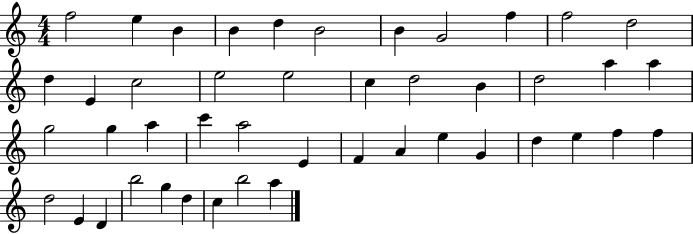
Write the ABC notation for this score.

X:1
T:
M:4/4
L:1/8
K:C
f4 e2 B2 | B2 d2 B4 | B2 G4 f2 | f4 d4 |
d2 E2 c4 | e4 e4 | c2 d4 B2 | d4 a2 a2 |
g4 g2 a2 | c'2 a4 E2 | F2 A2 e2 G2 | d2 e2 f2 f2 |
d4 E2 D2 | b4 g2 d2 | c2 b4 a2 |]